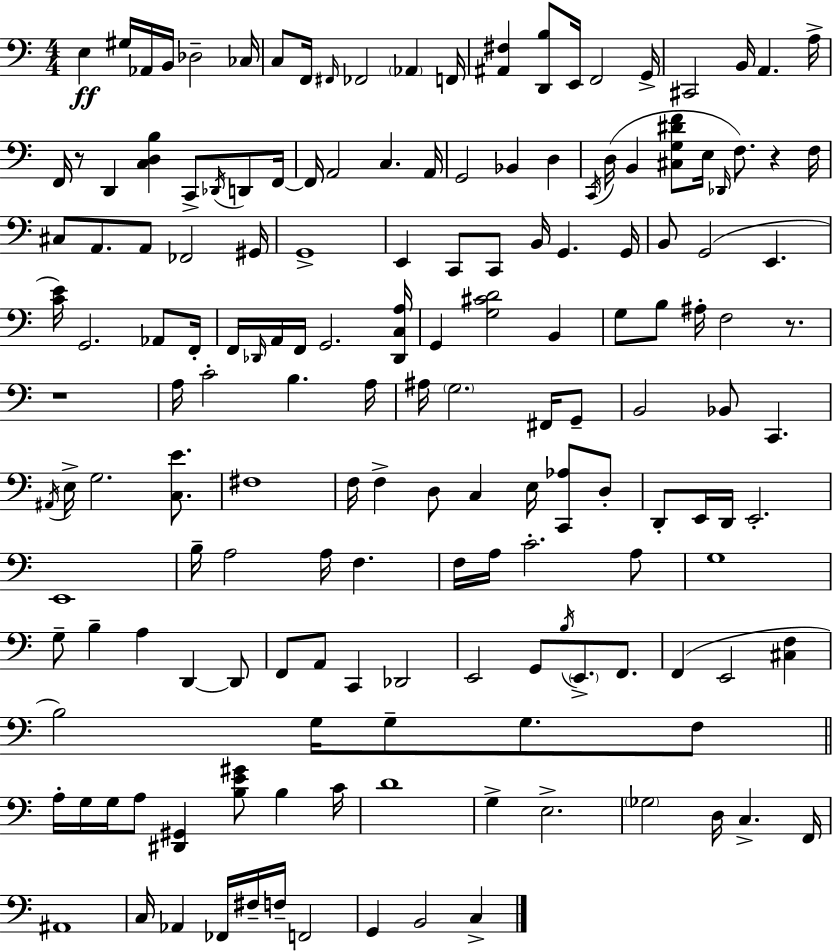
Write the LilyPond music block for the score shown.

{
  \clef bass
  \numericTimeSignature
  \time 4/4
  \key c \major
  e4\ff gis16 aes,16 b,16 des2-- ces16 | c8 f,16 \grace { fis,16 } fes,2 \parenthesize aes,4 f,16 | <ais, fis>4 <d, b>8 e,16 f,2 g,16-> | cis,2 b,16 a,4. a16-> | \break f,16 r8 d,4 <c d b>4 c,8-> \acciaccatura { des,16 } d,8 f,16~ | f,16 a,2 c4. a,16 | g,2 bes,4 d4 | \acciaccatura { c,16 }( d16 b,4 <cis g dis' f'>8 e16 \grace { des,16 }) f8. r4 f16 | \break cis8 a,8. a,8 fes,2 gis,16 | g,1-> | e,4 c,8 c,8 b,16 g,4. g,16 | b,8 g,2( e,4. | \break <c' e'>16) g,2. aes,8 f,16-. | f,16 \grace { des,16 } a,16 f,16 g,2. <des, c a>16 | g,4 <g cis' d'>2 b,4 | g8 b8 ais16-. f2 r8. | \break r1 | a16 c'2-. b4. a16 | ais16 \parenthesize g2. fis,16 g,8-- | b,2 bes,8 c,4. | \break \acciaccatura { ais,16 } e16-> g2. <c e'>8. | fis1 | f16 f4-> d8 c4 e16 <c, aes>8 d8-. | d,8-. e,16 d,16 e,2.-. | \break e,1 | b16-- a2 a16 f4. | f16 a16 c'2.-. a8 | g1 | \break g8-- b4-- a4 d,4~ d,8 | f,8 a,8 c,4 des,2 | e,2 g,8 \acciaccatura { b16 } \parenthesize e,8.-> f,8. | f,4( e,2 <cis f>4 | \break b2) g16 g8-- g8. f8 | \bar "||" \break \key c \major a16-. g16 g16 a8 <dis, gis,>4 <b e' gis'>8 b4 c'16 | d'1 | g4-> e2.-> | \parenthesize ges2 d16 c4.-> f,16 | \break ais,1 | c16 aes,4 fes,16 fis16-- f16-- f,2 | g,4 b,2 c4-> | \bar "|."
}